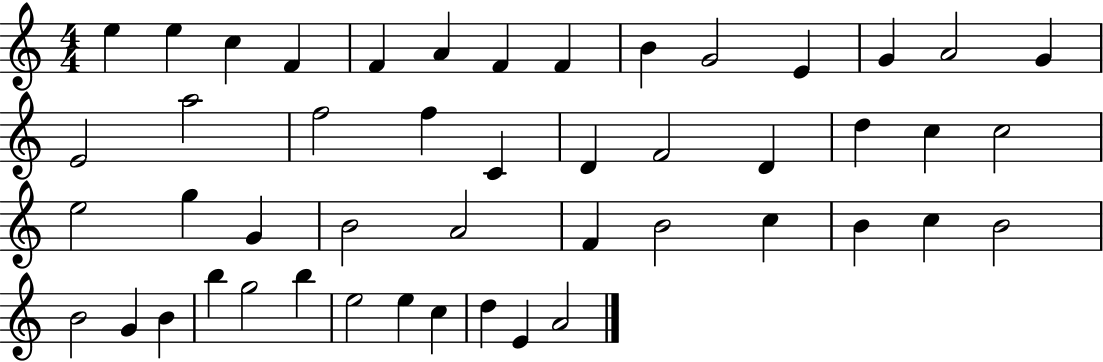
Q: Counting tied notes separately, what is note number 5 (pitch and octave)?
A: F4